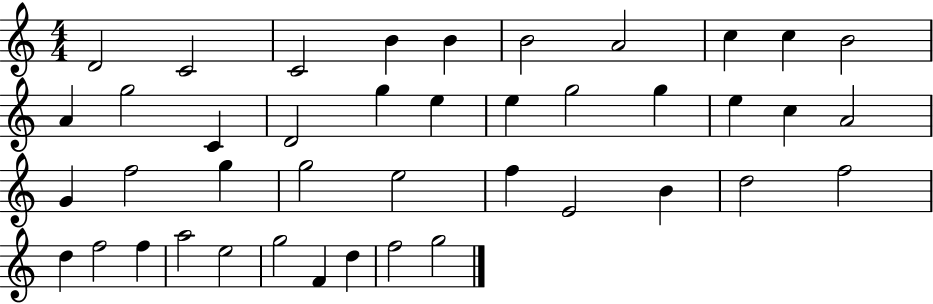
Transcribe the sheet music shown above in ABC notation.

X:1
T:
M:4/4
L:1/8
K:C
D4 C4 | C4 B2 B2 | B4 A4 | c2 c2 B4 |
A2 g4 C2 | D4 g2 e2 | e2 g4 g2 | e2 c2 A4 |
G2 f4 g2 | g4 e4 | f2 E4 B2 | d4 f4 |
d2 f4 f2 | a4 e4 | g4 F2 d2 | f4 g4 |]